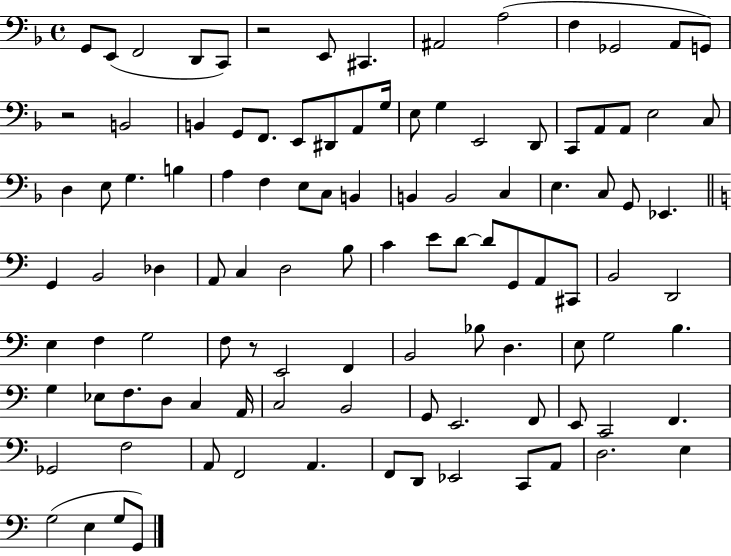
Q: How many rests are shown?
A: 3